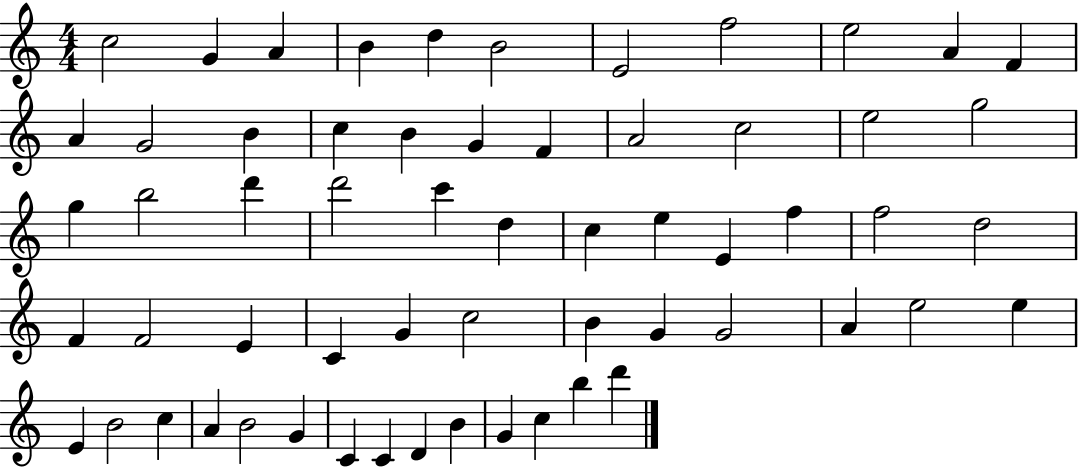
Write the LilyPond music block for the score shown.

{
  \clef treble
  \numericTimeSignature
  \time 4/4
  \key c \major
  c''2 g'4 a'4 | b'4 d''4 b'2 | e'2 f''2 | e''2 a'4 f'4 | \break a'4 g'2 b'4 | c''4 b'4 g'4 f'4 | a'2 c''2 | e''2 g''2 | \break g''4 b''2 d'''4 | d'''2 c'''4 d''4 | c''4 e''4 e'4 f''4 | f''2 d''2 | \break f'4 f'2 e'4 | c'4 g'4 c''2 | b'4 g'4 g'2 | a'4 e''2 e''4 | \break e'4 b'2 c''4 | a'4 b'2 g'4 | c'4 c'4 d'4 b'4 | g'4 c''4 b''4 d'''4 | \break \bar "|."
}